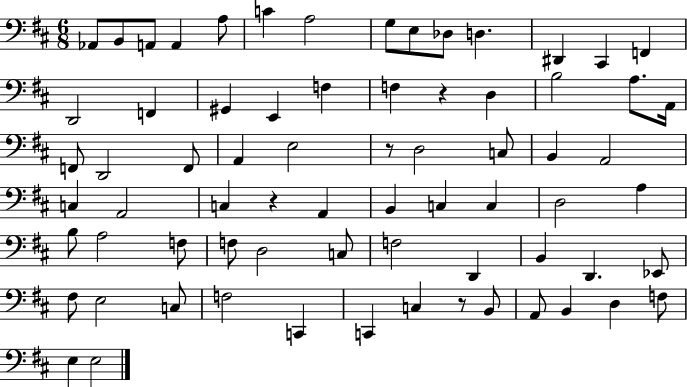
{
  \clef bass
  \numericTimeSignature
  \time 6/8
  \key d \major
  aes,8 b,8 a,8 a,4 a8 | c'4 a2 | g8 e8 des8 d4. | dis,4 cis,4 f,4 | \break d,2 f,4 | gis,4 e,4 f4 | f4 r4 d4 | b2 a8. a,16 | \break f,8 d,2 f,8 | a,4 e2 | r8 d2 c8 | b,4 a,2 | \break c4 a,2 | c4 r4 a,4 | b,4 c4 c4 | d2 a4 | \break b8 a2 f8 | f8 d2 c8 | f2 d,4 | b,4 d,4. ees,8 | \break fis8 e2 c8 | f2 c,4 | c,4 c4 r8 b,8 | a,8 b,4 d4 f8 | \break e4 e2 | \bar "|."
}